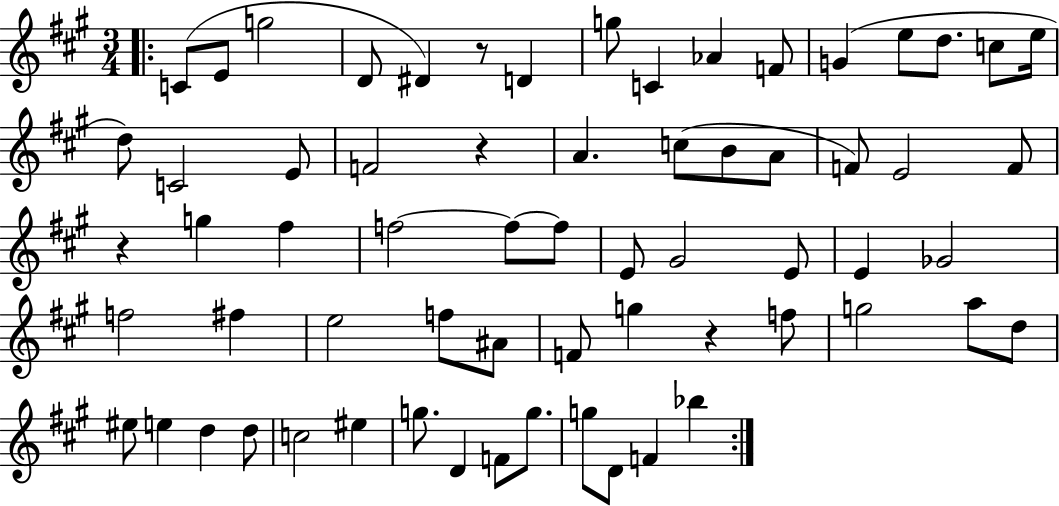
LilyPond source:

{
  \clef treble
  \numericTimeSignature
  \time 3/4
  \key a \major
  \repeat volta 2 { \bar ".|:" c'8( e'8 g''2 | d'8 dis'4) r8 d'4 | g''8 c'4 aes'4 f'8 | g'4( e''8 d''8. c''8 e''16 | \break d''8) c'2 e'8 | f'2 r4 | a'4. c''8( b'8 a'8 | f'8) e'2 f'8 | \break r4 g''4 fis''4 | f''2~ f''8~ f''8 | e'8 gis'2 e'8 | e'4 ges'2 | \break f''2 fis''4 | e''2 f''8 ais'8 | f'8 g''4 r4 f''8 | g''2 a''8 d''8 | \break eis''8 e''4 d''4 d''8 | c''2 eis''4 | g''8. d'4 f'8 g''8. | g''8 d'8 f'4 bes''4 | \break }
}